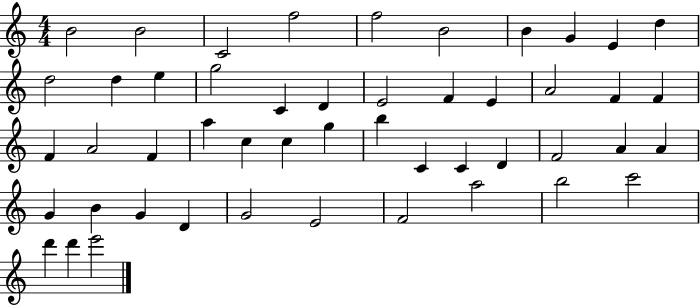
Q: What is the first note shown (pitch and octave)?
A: B4